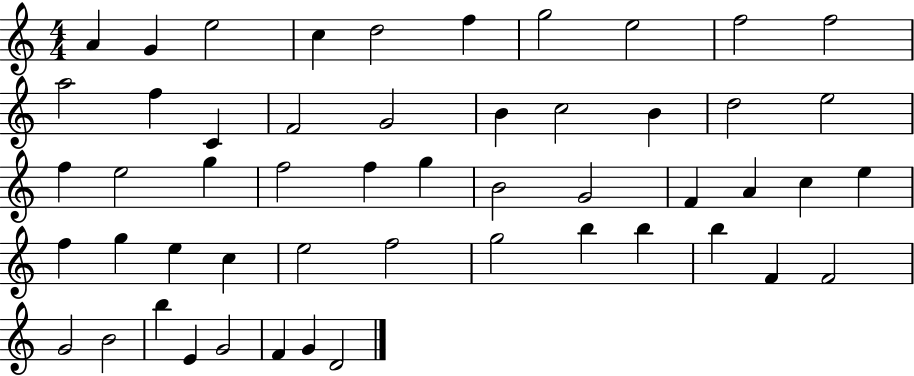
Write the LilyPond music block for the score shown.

{
  \clef treble
  \numericTimeSignature
  \time 4/4
  \key c \major
  a'4 g'4 e''2 | c''4 d''2 f''4 | g''2 e''2 | f''2 f''2 | \break a''2 f''4 c'4 | f'2 g'2 | b'4 c''2 b'4 | d''2 e''2 | \break f''4 e''2 g''4 | f''2 f''4 g''4 | b'2 g'2 | f'4 a'4 c''4 e''4 | \break f''4 g''4 e''4 c''4 | e''2 f''2 | g''2 b''4 b''4 | b''4 f'4 f'2 | \break g'2 b'2 | b''4 e'4 g'2 | f'4 g'4 d'2 | \bar "|."
}